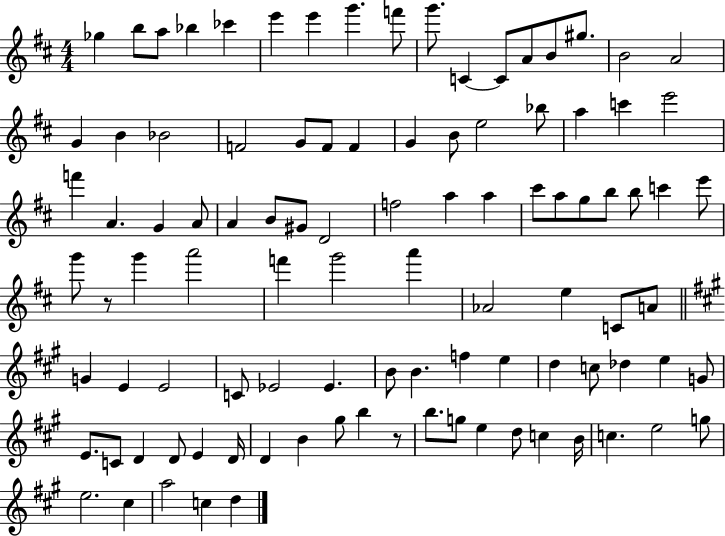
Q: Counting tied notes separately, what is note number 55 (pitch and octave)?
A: A6